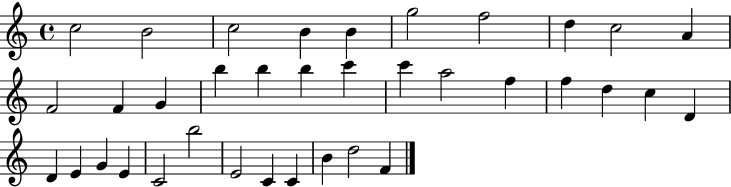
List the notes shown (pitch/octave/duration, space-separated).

C5/h B4/h C5/h B4/q B4/q G5/h F5/h D5/q C5/h A4/q F4/h F4/q G4/q B5/q B5/q B5/q C6/q C6/q A5/h F5/q F5/q D5/q C5/q D4/q D4/q E4/q G4/q E4/q C4/h B5/h E4/h C4/q C4/q B4/q D5/h F4/q